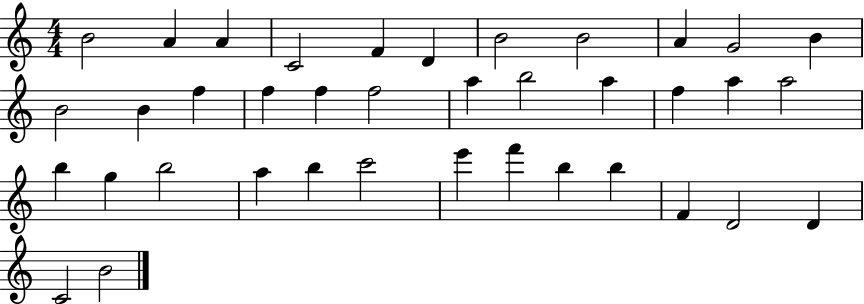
{
  \clef treble
  \numericTimeSignature
  \time 4/4
  \key c \major
  b'2 a'4 a'4 | c'2 f'4 d'4 | b'2 b'2 | a'4 g'2 b'4 | \break b'2 b'4 f''4 | f''4 f''4 f''2 | a''4 b''2 a''4 | f''4 a''4 a''2 | \break b''4 g''4 b''2 | a''4 b''4 c'''2 | e'''4 f'''4 b''4 b''4 | f'4 d'2 d'4 | \break c'2 b'2 | \bar "|."
}